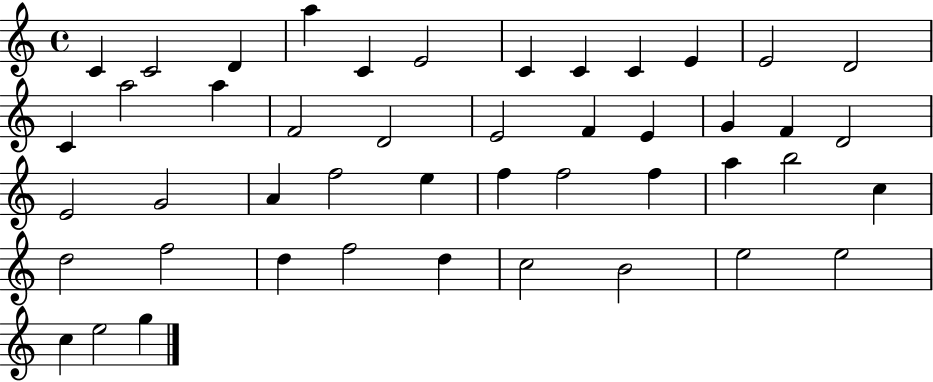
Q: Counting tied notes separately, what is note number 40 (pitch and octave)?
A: C5